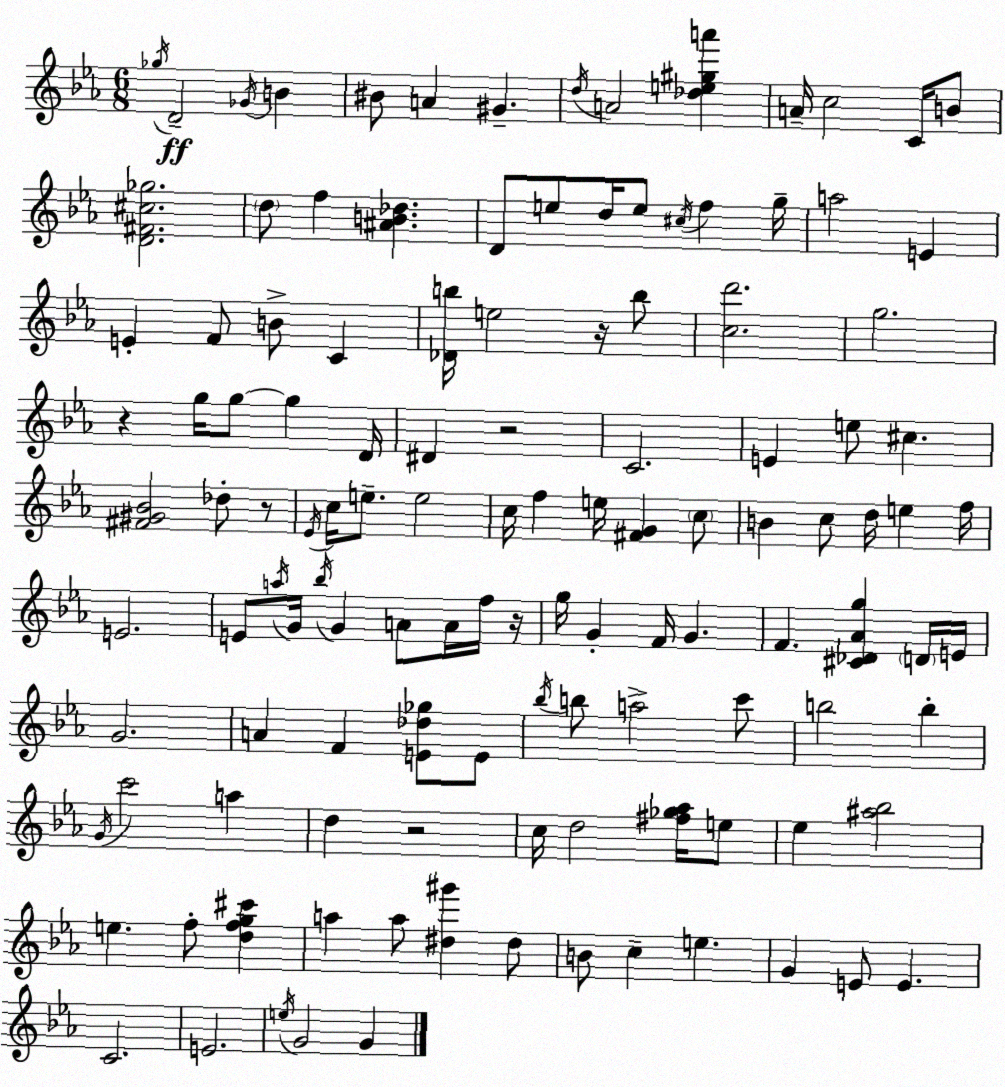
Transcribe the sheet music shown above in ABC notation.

X:1
T:
M:6/8
L:1/8
K:Cm
{/_g/2} !ff!!tenuto!D4 {/_G/2} =B2 | ^B =A2 !tenuto!^G3 | {/d/2} =A4 [_d=e^g=a']2 | !tenuto!=A/2 c4 C/2 =B |
[D^F^c_g]6 | d f2 [^A=B_d]3 | D =e d/2 =e {/^c/2} f2 !tenuto!g/2 | =a4 =E2 |
.=E2 F !accent!=B C2 | [_D=b]/2 =e4 z/2 =b | [cd']6 | g6 |
z2 g/2 g- g2 D/2 | ^D2 z4 | C6 | =E2 =e ^c3 |
[^F^GB]4 ._d z | {/E/2} c/2 !tenuto!=e3/2 =e4 | c/2 f2 =e/2 [^FG]2 c | =B2 c d/2 =e2 f/2 |
=E6 | =E {/=a/2} G/2 {/b/2} G2 =A =A/2 f/2 z/2 | g/2 .G2 F/2 G3 | F3 [^C_DAg]2 =D/2 =E/2 |
G6 | =A2 F2 [=E_d_g] =E | {/b/2} =b !accent!=a4 c' | =b4 .=b2 |
{/G/2} c'4 =a2 | d2 z4 | c/2 d4 [^f_ga]/2 =e | e2 [^ab]4 |
=e3 .f [dfg^c']2 | =a2 =a [^d^g']2 ^d | =B !tenuto!c2 =e3 | G2 =E =E3 |
C6 | =E6 | {/=e/2} G4 G2 |]